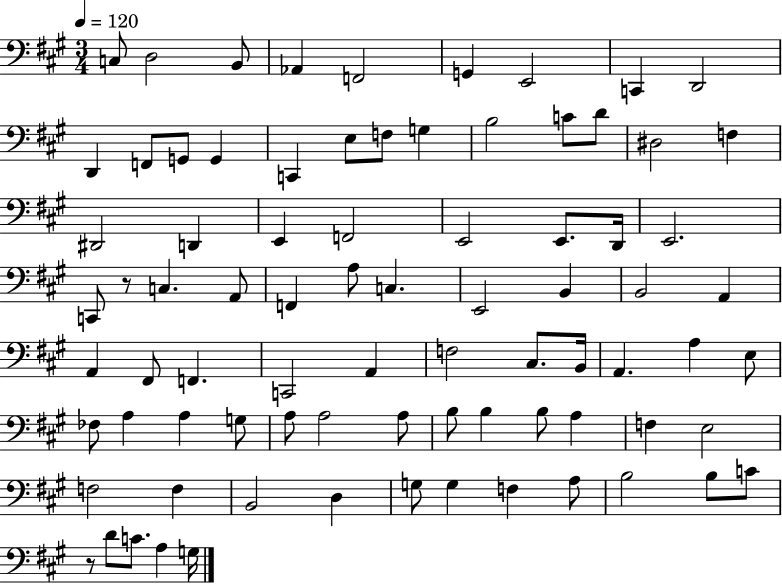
C3/e D3/h B2/e Ab2/q F2/h G2/q E2/h C2/q D2/h D2/q F2/e G2/e G2/q C2/q E3/e F3/e G3/q B3/h C4/e D4/e D#3/h F3/q D#2/h D2/q E2/q F2/h E2/h E2/e. D2/s E2/h. C2/e R/e C3/q. A2/e F2/q A3/e C3/q. E2/h B2/q B2/h A2/q A2/q F#2/e F2/q. C2/h A2/q F3/h C#3/e. B2/s A2/q. A3/q E3/e Fb3/e A3/q A3/q G3/e A3/e A3/h A3/e B3/e B3/q B3/e A3/q F3/q E3/h F3/h F3/q B2/h D3/q G3/e G3/q F3/q A3/e B3/h B3/e C4/e R/e D4/e C4/e. A3/q G3/s